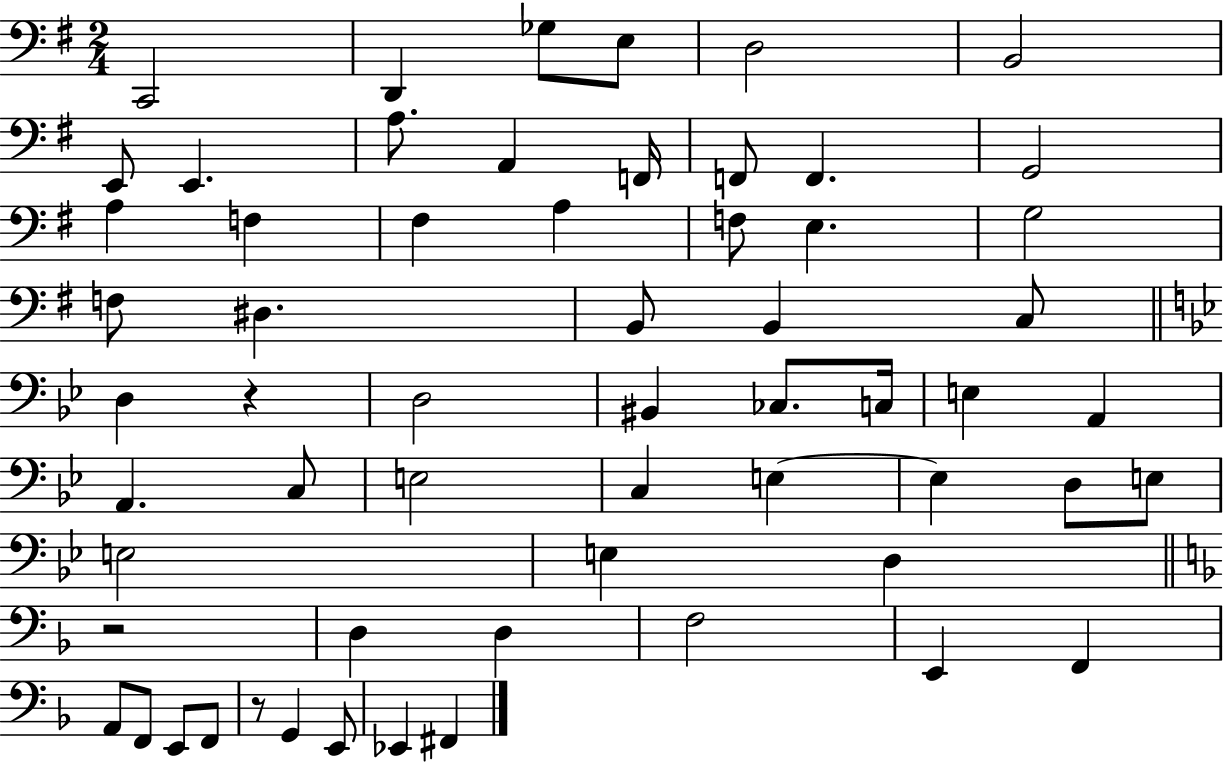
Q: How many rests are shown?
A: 3